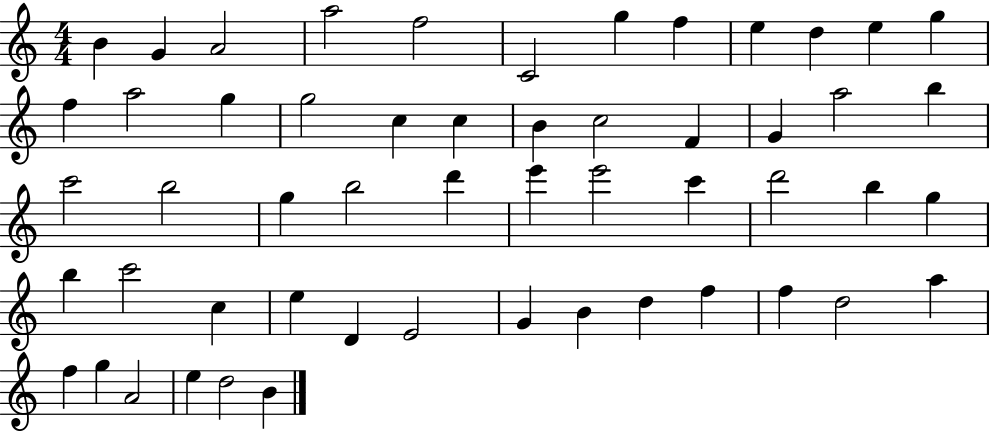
{
  \clef treble
  \numericTimeSignature
  \time 4/4
  \key c \major
  b'4 g'4 a'2 | a''2 f''2 | c'2 g''4 f''4 | e''4 d''4 e''4 g''4 | \break f''4 a''2 g''4 | g''2 c''4 c''4 | b'4 c''2 f'4 | g'4 a''2 b''4 | \break c'''2 b''2 | g''4 b''2 d'''4 | e'''4 e'''2 c'''4 | d'''2 b''4 g''4 | \break b''4 c'''2 c''4 | e''4 d'4 e'2 | g'4 b'4 d''4 f''4 | f''4 d''2 a''4 | \break f''4 g''4 a'2 | e''4 d''2 b'4 | \bar "|."
}